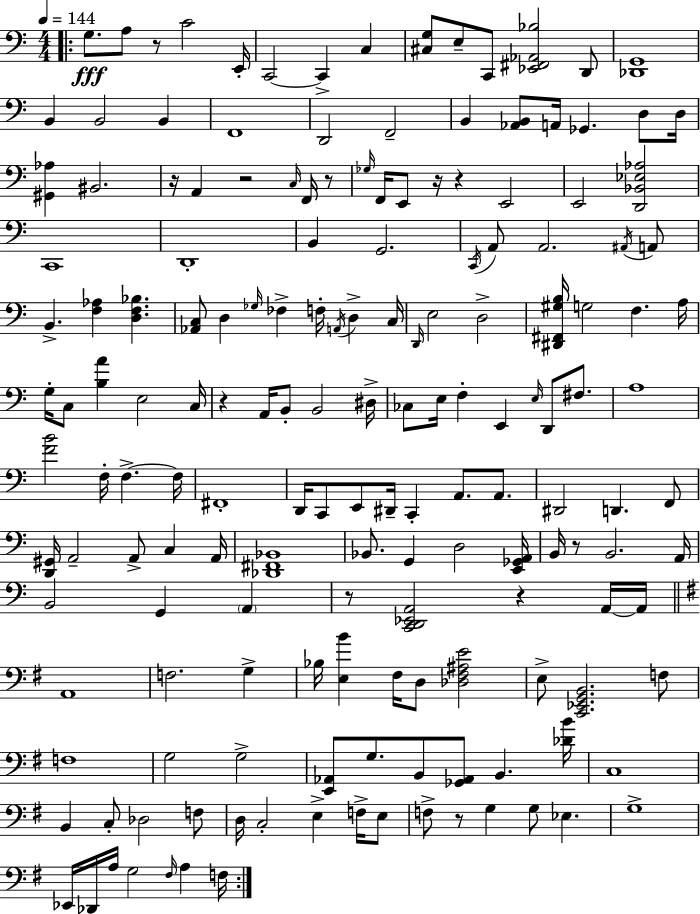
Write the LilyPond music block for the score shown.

{
  \clef bass
  \numericTimeSignature
  \time 4/4
  \key a \minor
  \tempo 4 = 144
  \repeat volta 2 { \bar ".|:" g8.\fff a8 r8 c'2 e,16-. | c,2~ c,4-> c4 | <cis g>8 e8-- c,8 <ees, fis, aes, bes>2 d,8 | <des, g,>1 | \break b,4 b,2 b,4 | f,1 | d,2 f,2-- | b,4 <aes, b,>8 a,16 ges,4. d8 d16 | \break <gis, aes>4 bis,2. | r16 a,4 r2 \grace { c16 } f,16 r8 | \grace { ges16 } f,16 e,8 r16 r4 e,2 | e,2 <d, bes, ees aes>2 | \break c,1 | d,1-. | b,4 g,2. | \acciaccatura { c,16 } a,8 a,2. \acciaccatura { ais,16 } a,8 | \break b,4.-> <f aes>4 <d f bes>4. | <aes, c>8 d4 \grace { ges16 } fes4-> f16-. \acciaccatura { a,16 } d4-> c16 | \grace { d,16 } e2 d2-> | <dis, fis, gis b>16 g2 f4. a16 | \break g16-. c8 <b a'>4 e2 c16 | r4 a,16 b,8-. b,2 dis16-> | ces8 e16 f4-. e,4 \grace { e16 } d,8 fis8. | a1 | \break <f' b'>2 f16-. f4.->~ f16 | fis,1-. | d,16 c,8 e,8 dis,16-- c,4-. a,8. a,8. | dis,2 d,4. f,8 | \break <d, gis,>16 a,2-- a,8-> c4 a,16 | <des, fis, bes,>1 | bes,8. g,4 d2 <e, ges, a,>16 | b,16 r8 b,2. a,16 | \break b,2 g,4 \parenthesize a,4 | r8 <c, d, ees, a,>2 r4 a,16~ a,16 | \bar "||" \break \key g \major a,1 | f2. g4-> | bes16 <e b'>4 fis16 d8 <des fis ais e'>2 | e8-> <c, ees, g, b,>2. f8 | \break f1 | g2 g2-> | <e, aes,>8 g8. b,8 <ges, aes,>8 b,4. <des' b'>16 | c1 | \break b,4 c8-. des2 f8 | d16 c2-. e4-> f16-> e8 | f8-> r8 g4 g8 ees4. | g1-> | \break ees,16 des,16 a16 g2 \grace { fis16 } a4 f16 | }
}